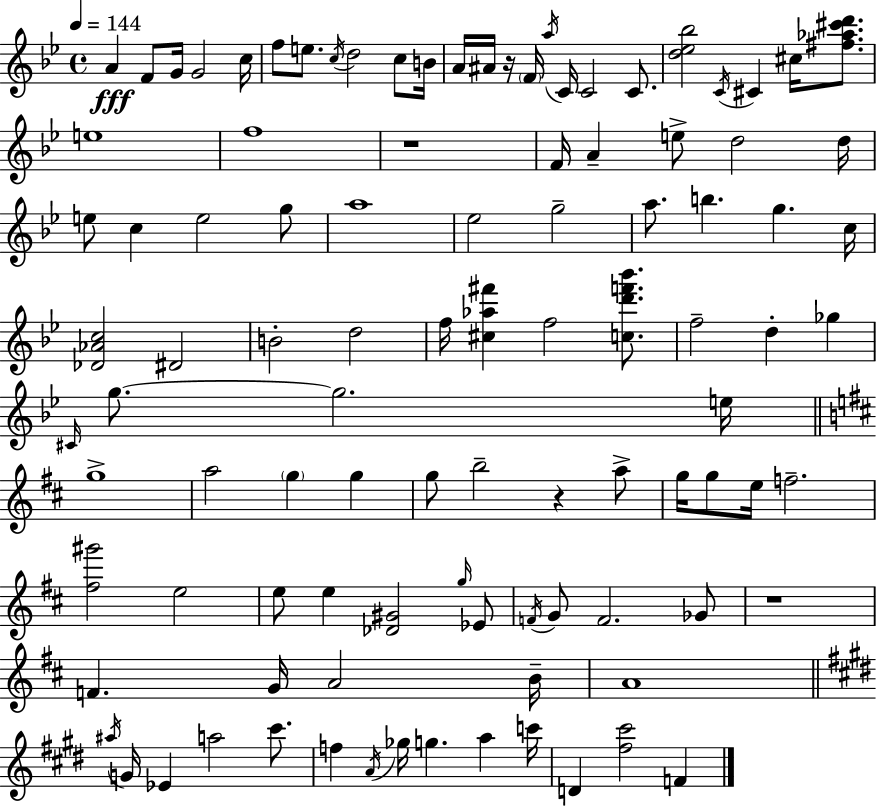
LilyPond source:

{
  \clef treble
  \time 4/4
  \defaultTimeSignature
  \key g \minor
  \tempo 4 = 144
  a'4\fff f'8 g'16 g'2 c''16 | f''8 e''8. \acciaccatura { c''16 } d''2 c''8 b'16 | a'16 ais'16 r16 \parenthesize f'16 \acciaccatura { a''16 } c'16 c'2 c'8. | <d'' ees'' bes''>2 \acciaccatura { c'16 } cis'4 cis''16 <fis'' aes'' cis''' d'''>8. | \break e''1 | f''1 | r1 | f'16 a'4-- e''8-> d''2 d''16 | \break e''8 c''4 e''2 g''8 | a''1 | ees''2 g''2-- | a''8. b''4. g''4. c''16 | \break <des' aes' c''>2 dis'2 | b'2-. d''2 | f''16 <cis'' aes'' fis'''>4 f''2 <c'' d''' f''' bes'''>8. | f''2-- d''4-. ges''4 | \break \grace { cis'16 } g''8.~ g''2. e''16 | \bar "||" \break \key d \major g''1-> | a''2 \parenthesize g''4 g''4 | g''8 b''2-- r4 a''8-> | g''16 g''8 e''16 f''2.-- | \break <fis'' gis'''>2 e''2 | e''8 e''4 <des' gis'>2 \grace { g''16 } ees'8 | \acciaccatura { f'16 } g'8 f'2. ges'8 | r1 | \break f'4. g'16 a'2 b'16-- | a'1 | \bar "||" \break \key e \major \acciaccatura { ais''16 } g'16 ees'4 a''2 cis'''8. | f''4 \acciaccatura { a'16 } ges''16 g''4. a''4 c'''16 | d'4 <fis'' cis'''>2 f'4 | \bar "|."
}